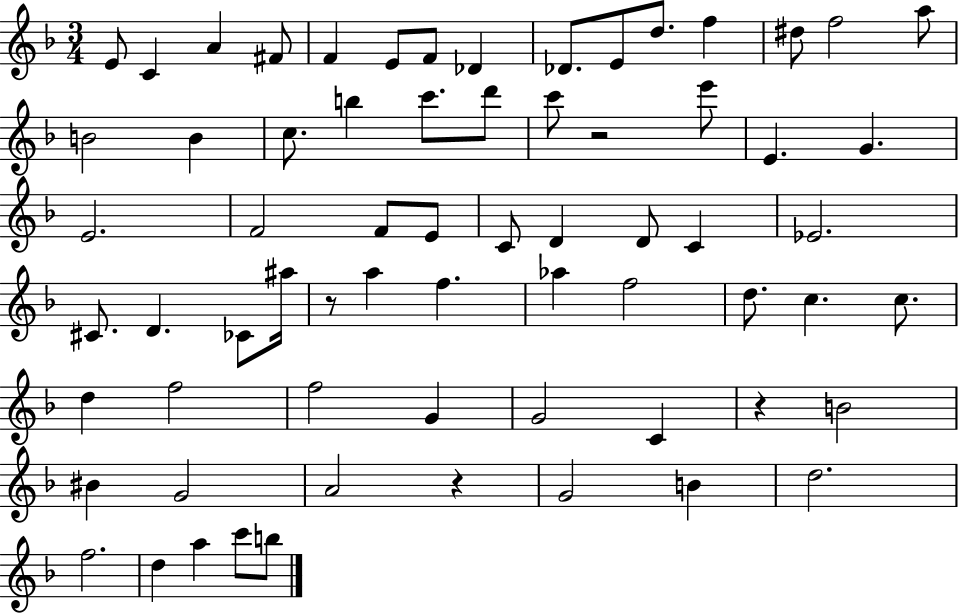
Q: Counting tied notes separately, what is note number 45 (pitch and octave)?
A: C5